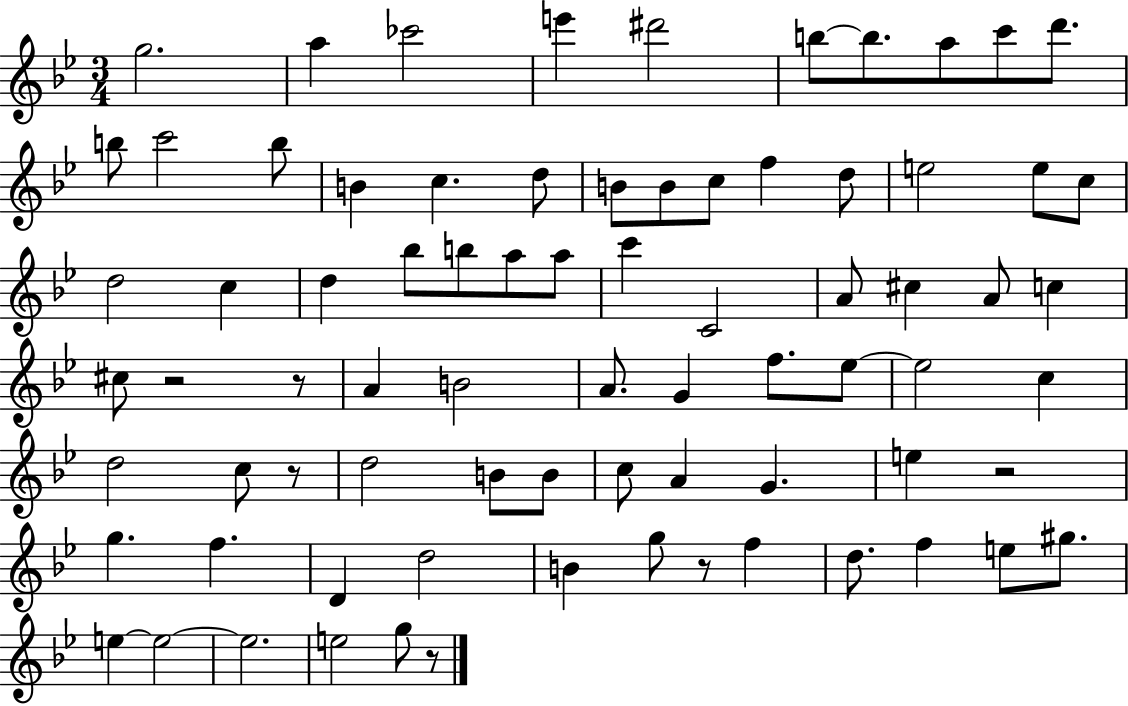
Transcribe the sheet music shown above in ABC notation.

X:1
T:
M:3/4
L:1/8
K:Bb
g6 | a2 _c'4 | =e'2 ^d'4 | =b- =b3/2 a c' d'3/2 |
=b c'4 =b | =B2 c3 d | =B =B c f2 d | =e4 =e c |
d4 c2 | d2 b =b a a | c'2 C4 | A ^c2 A =c2 |
^c z4 z | A2 =B4 | A3/2 G2 f3/2 e- | e4 c2 |
d4 c z | d4 =B =B | c A2 G3 | =e2 z4 |
g3 f3 | D2 d4 | =B2 g z f2 | d3/2 f2 =e ^g3/2 |
=e2- =e4- | =e6 | =e4 g z |]